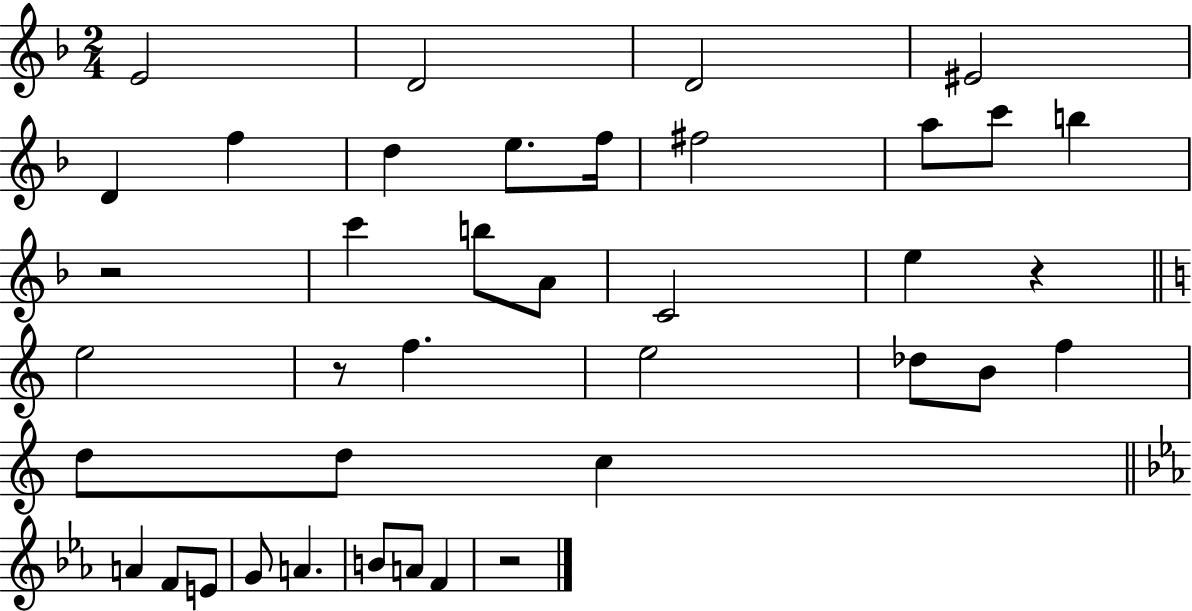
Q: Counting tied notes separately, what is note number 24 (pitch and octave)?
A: F5